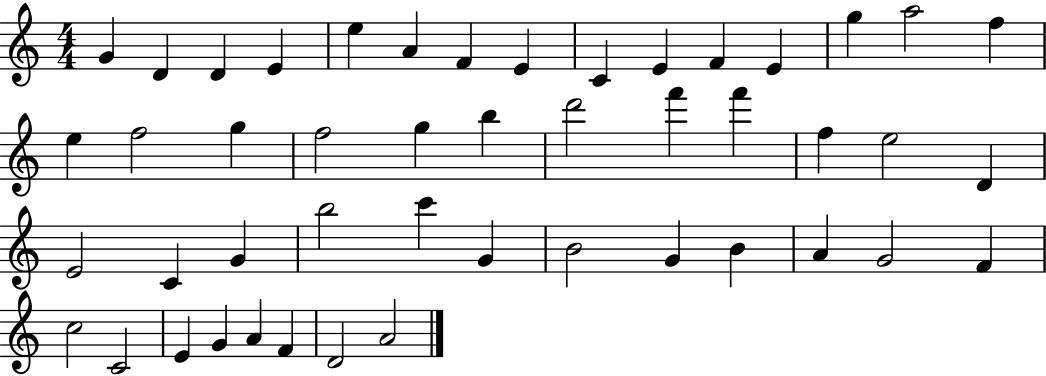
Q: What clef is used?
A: treble